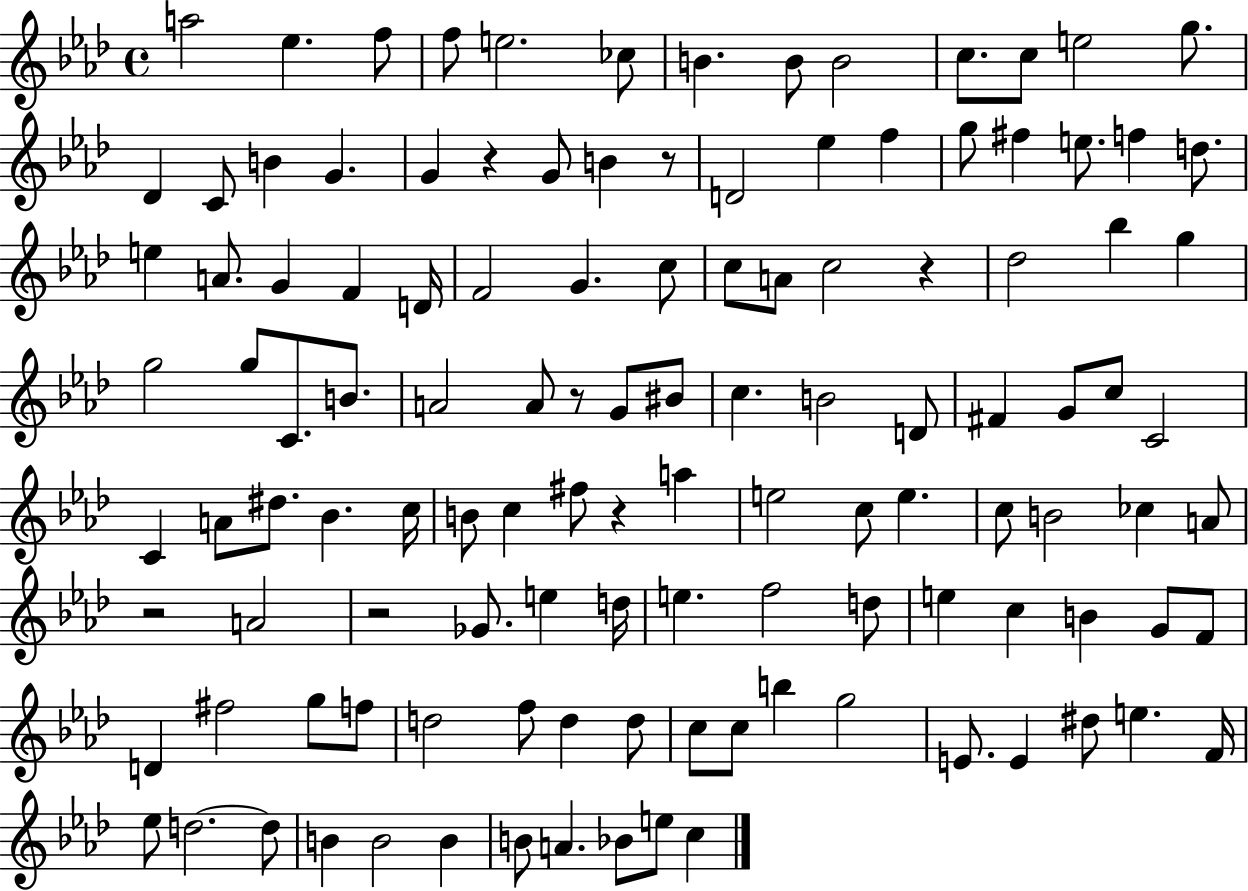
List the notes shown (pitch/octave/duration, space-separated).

A5/h Eb5/q. F5/e F5/e E5/h. Cb5/e B4/q. B4/e B4/h C5/e. C5/e E5/h G5/e. Db4/q C4/e B4/q G4/q. G4/q R/q G4/e B4/q R/e D4/h Eb5/q F5/q G5/e F#5/q E5/e. F5/q D5/e. E5/q A4/e. G4/q F4/q D4/s F4/h G4/q. C5/e C5/e A4/e C5/h R/q Db5/h Bb5/q G5/q G5/h G5/e C4/e. B4/e. A4/h A4/e R/e G4/e B#4/e C5/q. B4/h D4/e F#4/q G4/e C5/e C4/h C4/q A4/e D#5/e. Bb4/q. C5/s B4/e C5/q F#5/e R/q A5/q E5/h C5/e E5/q. C5/e B4/h Cb5/q A4/e R/h A4/h R/h Gb4/e. E5/q D5/s E5/q. F5/h D5/e E5/q C5/q B4/q G4/e F4/e D4/q F#5/h G5/e F5/e D5/h F5/e D5/q D5/e C5/e C5/e B5/q G5/h E4/e. E4/q D#5/e E5/q. F4/s Eb5/e D5/h. D5/e B4/q B4/h B4/q B4/e A4/q. Bb4/e E5/e C5/q